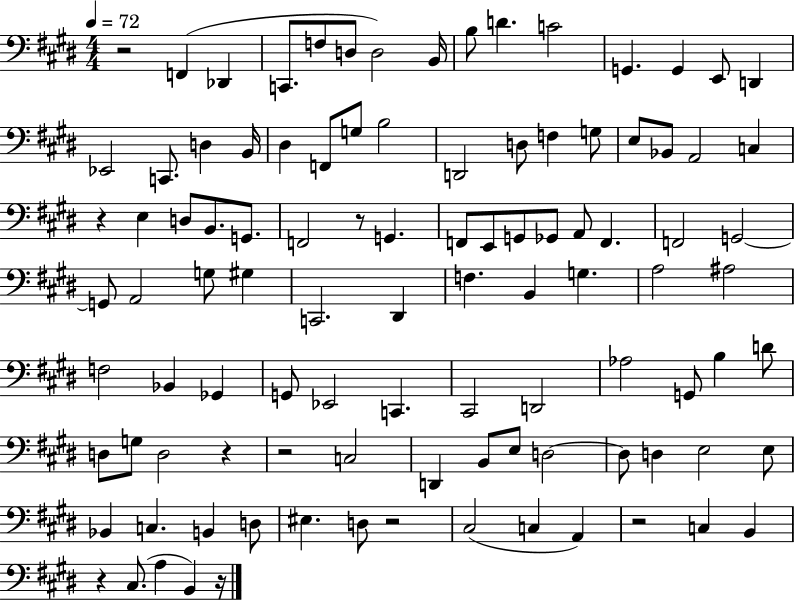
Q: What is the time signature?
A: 4/4